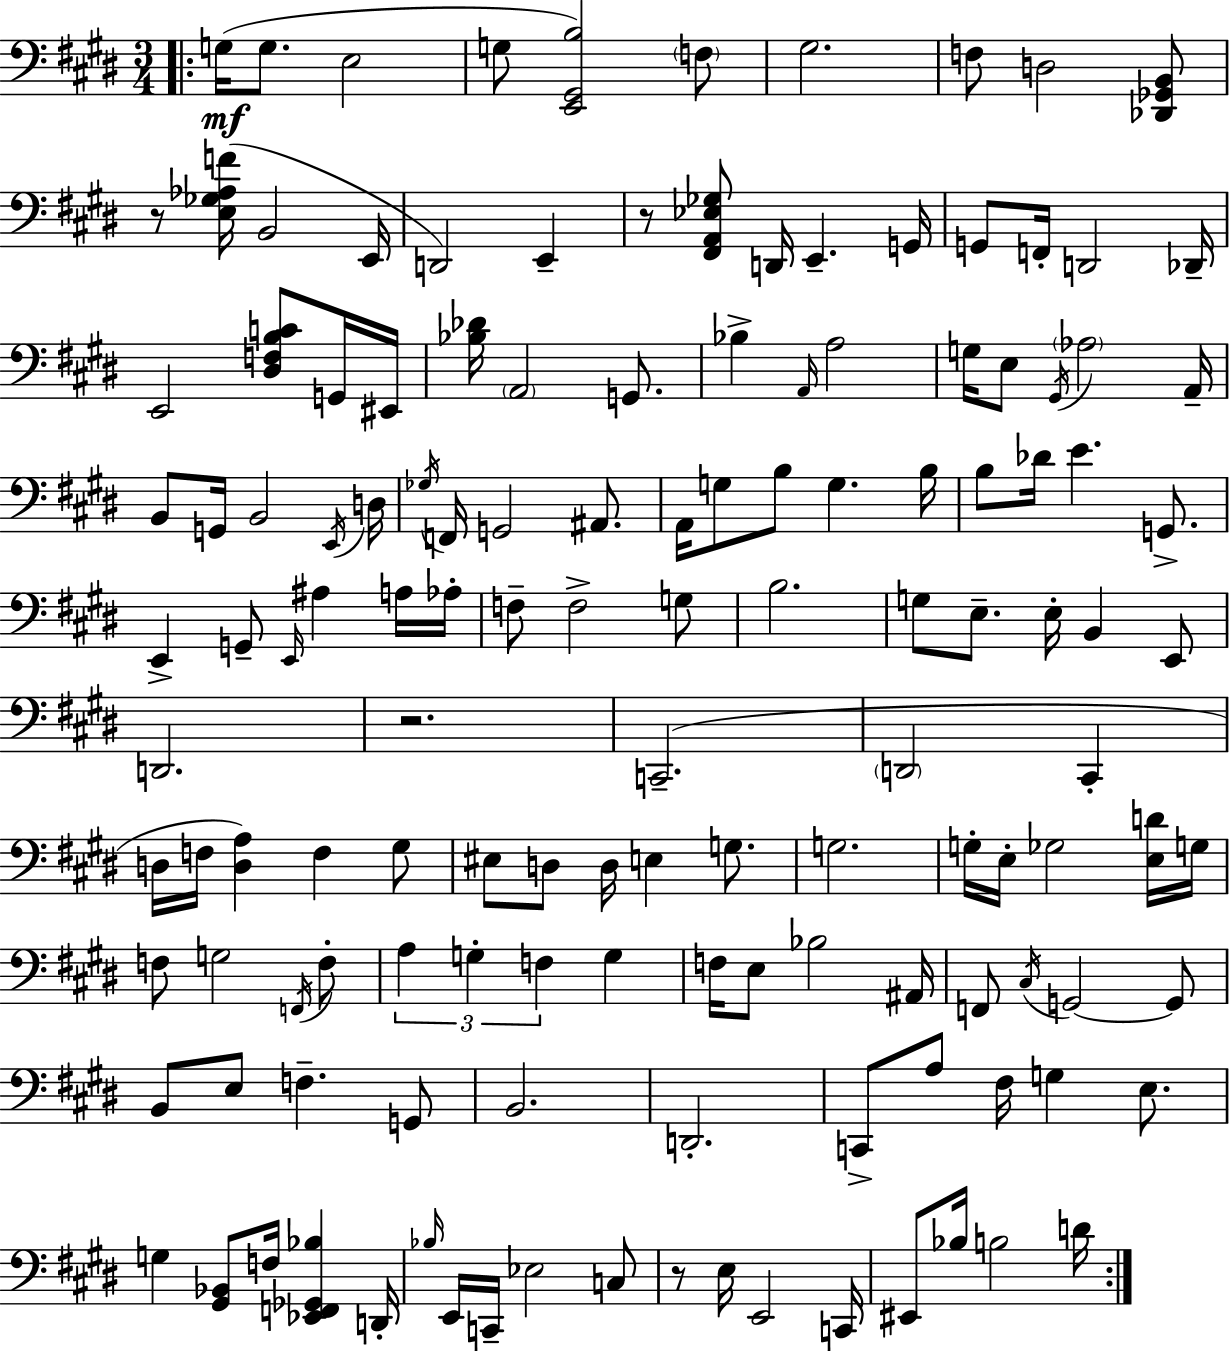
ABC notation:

X:1
T:
M:3/4
L:1/8
K:E clef=bass
|: (!mf!=G,/2 =G,3/2 E,4 | =G, [E,,^G,,B,]4) =F, | G,6 | =F, =D,4 [_D,,_G,,B,,] |
z ([E,_G,_A,=F]/2 B,,4 E,,/2 | =D,,4) !tenuto!E,,2 | z [F,,A,,_E,_G,] =D,,/2 !tenuto!=E,,3 =G,,/2 | =G,, .=F,,/2 =D,,4 !tenuto!_D,,/2 |
E,,4 [D,=F,B,=C] =G,,/2 ^E,,/2 | [_B,_D]/2 A,,4 =G,,3/2 | !accent!_B,2 {A,,/2} A,4 | =G,/2 E, {/^G,,/2} _A,4 !tenuto!=A,,/2 |
B,, =G,,/2 B,,4 {/E,,/2} =D,/2 | {/_G,/2} =F,,/2 =G,,4 ^A,,3/2 | A,,/2 =G, B, =G,3 B,/2 | B, _D/2 E3 !accent!=G,,3/2 |
!accent!E,,2 !tenuto!=G,, {E,,/2} ^A,2 =A,/2 ._A,/2 | !tenuto!=F, !accent!=F,4 =G, | B,6 | =G, !tenuto!E,3/2 .E,/2 B,,2 E,, |
=D,,6 | z6 | (!tenuto!=C,,6 | =D,,4 .C,,2 |
=D,/2 =F,/2 [=D,A,]2) =F,2 G, | ^E, =D, =D,/2 =E,2 =G,3/2 | =G,6 | .=G,/2 .E,/2 _G,4 [E,=D]/2 =G,/2 |
=F, =G,4 {/=F,,/2} .=F, | (3A,2 .=G,2 =F,2 =G,2 | =F,/2 E, _B,4 ^A,,/2 | =F,, {/C,/2} =G,,4- =G,, |
B,, E, !tenuto!=F,3 =G,, | B,,6 | .=D,,6 | !accent!=C,, A, F,/2 =G,2 E,3/2 |
=G,2 [^G,,_B,,] =F,/2 [_E,,=F,,_G,,_B,]2 .=D,,/2 | {_B,/2} E,,/2 !tenuto!=C,,/2 _E,4 =C, | z E,/2 E,,4 =C,,/2 | ^E,, _B,/2 =B,4 =D/2 :|